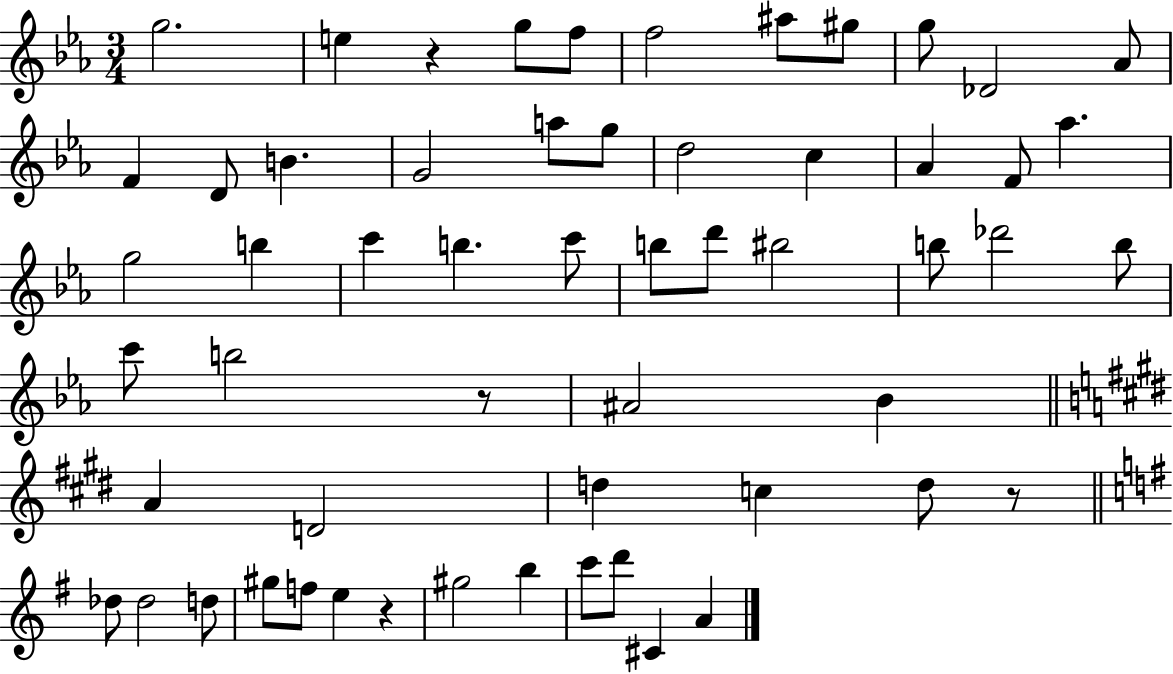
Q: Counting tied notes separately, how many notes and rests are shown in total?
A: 57